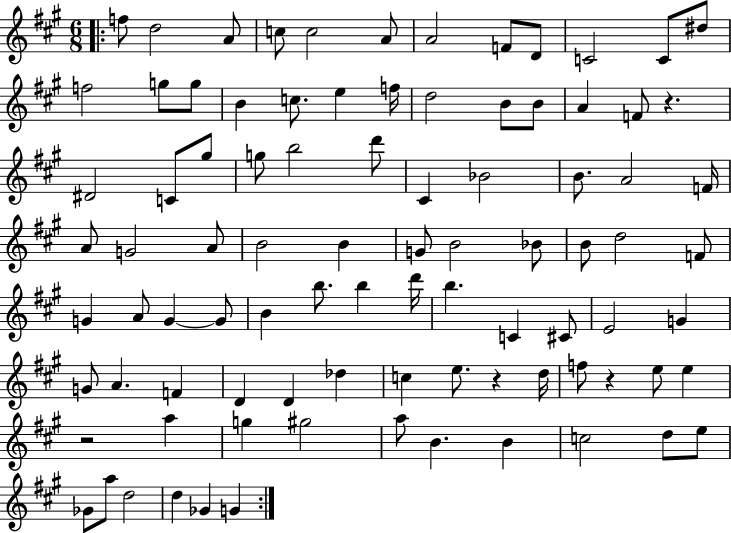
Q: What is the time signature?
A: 6/8